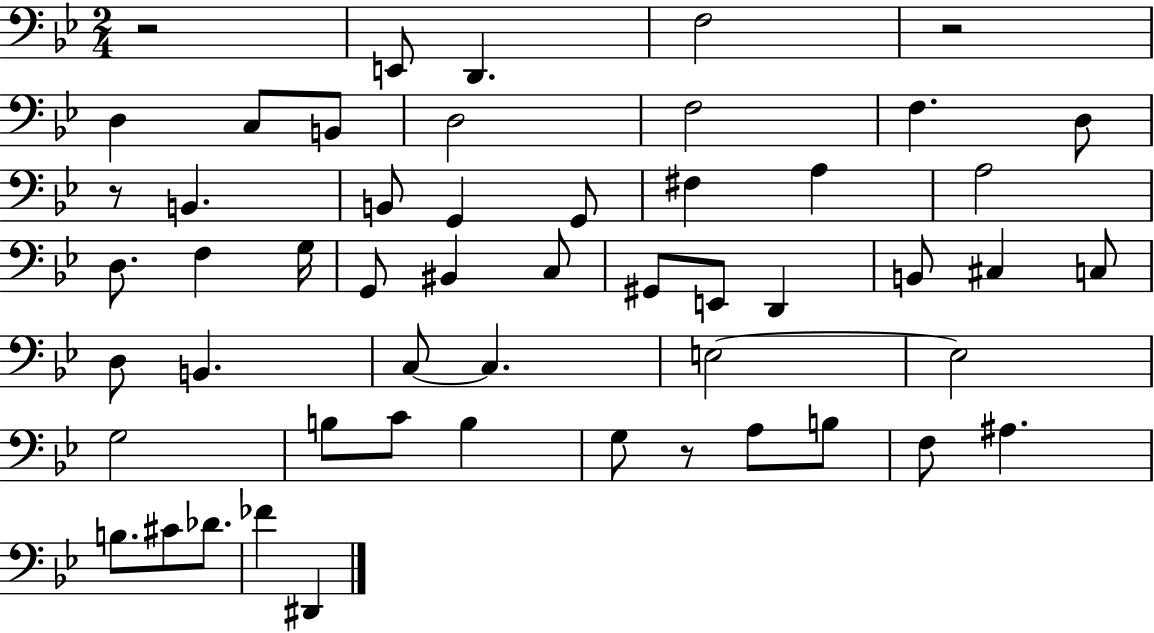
R/h E2/e D2/q. F3/h R/h D3/q C3/e B2/e D3/h F3/h F3/q. D3/e R/e B2/q. B2/e G2/q G2/e F#3/q A3/q A3/h D3/e. F3/q G3/s G2/e B#2/q C3/e G#2/e E2/e D2/q B2/e C#3/q C3/e D3/e B2/q. C3/e C3/q. E3/h E3/h G3/h B3/e C4/e B3/q G3/e R/e A3/e B3/e F3/e A#3/q. B3/e. C#4/e Db4/e. Fb4/q D#2/q